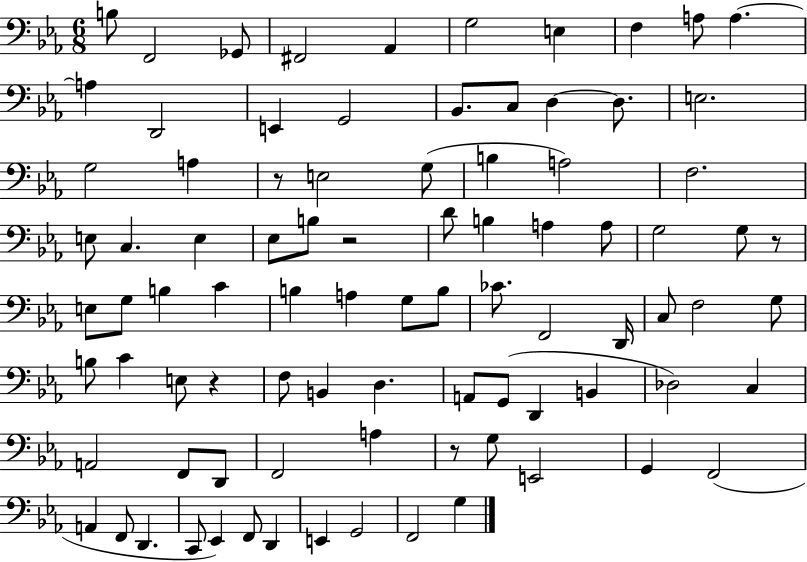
B3/e F2/h Gb2/e F#2/h Ab2/q G3/h E3/q F3/q A3/e A3/q. A3/q D2/h E2/q G2/h Bb2/e. C3/e D3/q D3/e. E3/h. G3/h A3/q R/e E3/h G3/e B3/q A3/h F3/h. E3/e C3/q. E3/q Eb3/e B3/e R/h D4/e B3/q A3/q A3/e G3/h G3/e R/e E3/e G3/e B3/q C4/q B3/q A3/q G3/e B3/e Cb4/e. F2/h D2/s C3/e F3/h G3/e B3/e C4/q E3/e R/q F3/e B2/q D3/q. A2/e G2/e D2/q B2/q Db3/h C3/q A2/h F2/e D2/e F2/h A3/q R/e G3/e E2/h G2/q F2/h A2/q F2/e D2/q. C2/e Eb2/q F2/e D2/q E2/q G2/h F2/h G3/q